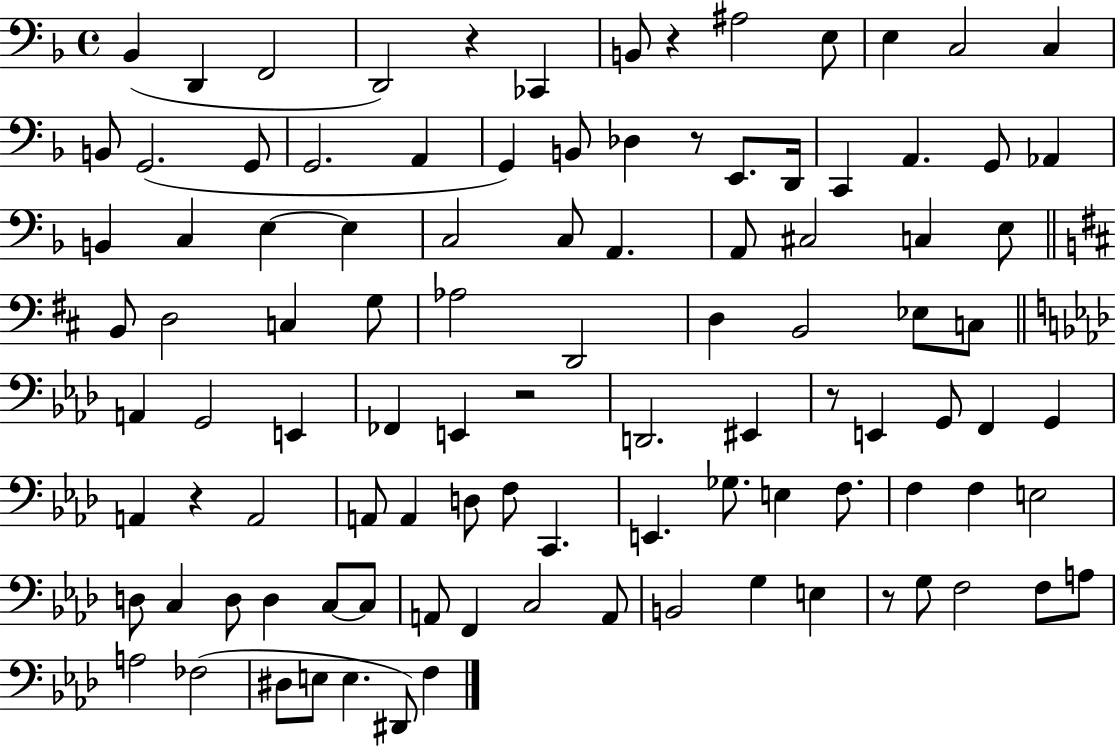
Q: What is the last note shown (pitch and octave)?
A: F3